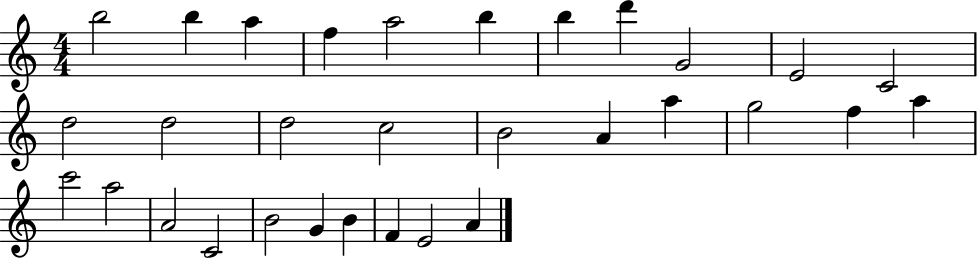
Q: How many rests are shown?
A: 0